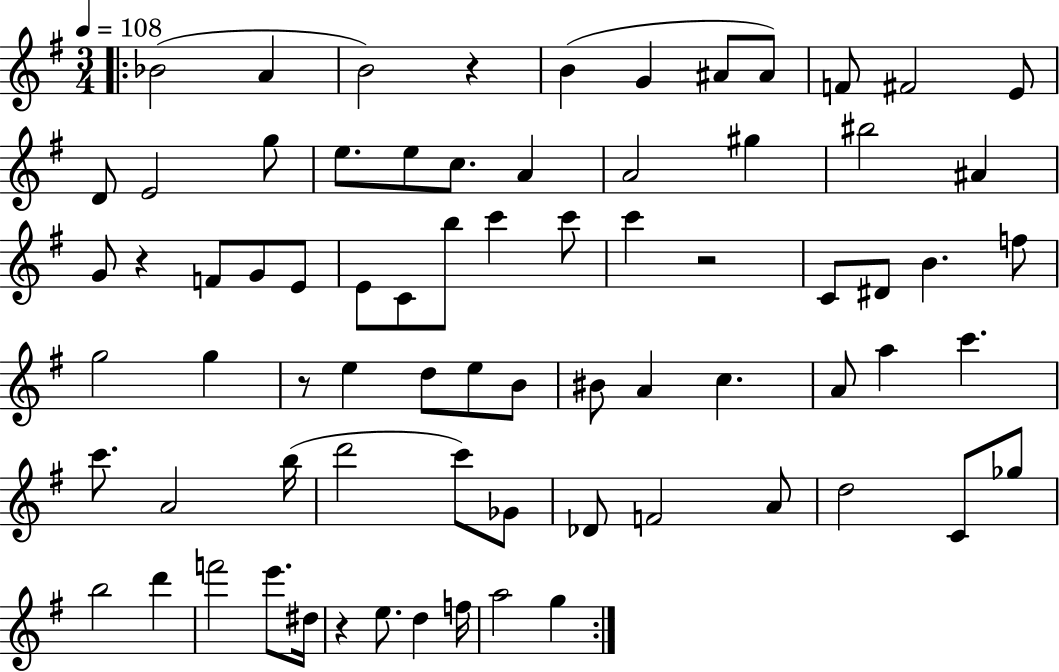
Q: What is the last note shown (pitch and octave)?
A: G5